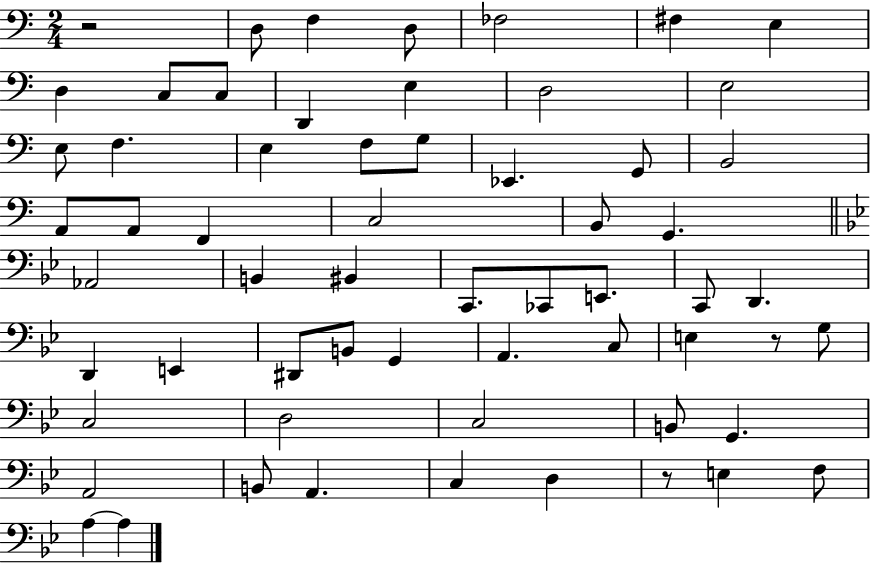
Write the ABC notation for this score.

X:1
T:
M:2/4
L:1/8
K:C clef=bass
z4 | D, F,2 D, | _F,4 | ^F,2 E,2 |
D,2 C, C, | D,,2 E,2 | D,4 | E,4 |
E, F,3 | E,2 F, G, | _E,,3 G,, | B,,4 |
A,, A,, F,,2 | C,4 | B,, G,,3 ||
K:Gm clef=bass
_A,,4 | =B,,2 ^B,,2 | C,,3/2 _C,, =E,,3/2 | C,, D,,3 |
D,,2 =E,,2 | ^D,, =B,, G,,2 | A,,3 C, | =E,2 z G, |
C,4 | D,4 | C,4 | =B,, G,,3 |
A,,4 | =B,, A,,3 | C,2 D,2 | z =E,2 F, |
A,2- A,2 |]